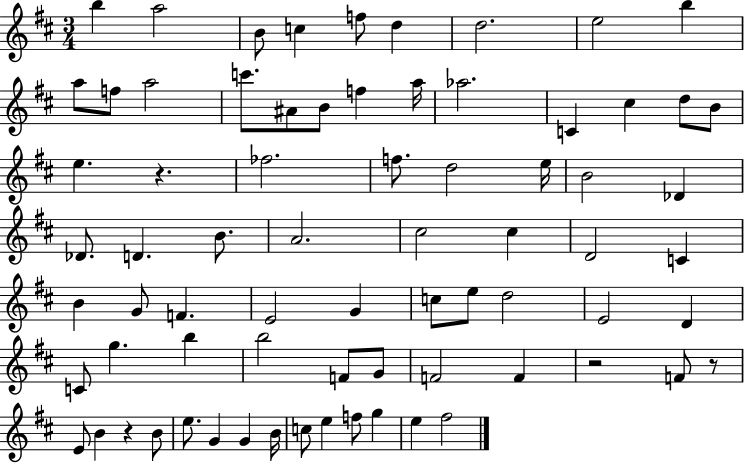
{
  \clef treble
  \numericTimeSignature
  \time 3/4
  \key d \major
  b''4 a''2 | b'8 c''4 f''8 d''4 | d''2. | e''2 b''4 | \break a''8 f''8 a''2 | c'''8. ais'8 b'8 f''4 a''16 | aes''2. | c'4 cis''4 d''8 b'8 | \break e''4. r4. | fes''2. | f''8. d''2 e''16 | b'2 des'4 | \break des'8. d'4. b'8. | a'2. | cis''2 cis''4 | d'2 c'4 | \break b'4 g'8 f'4. | e'2 g'4 | c''8 e''8 d''2 | e'2 d'4 | \break c'8 g''4. b''4 | b''2 f'8 g'8 | f'2 f'4 | r2 f'8 r8 | \break e'8 b'4 r4 b'8 | e''8. g'4 g'4 b'16 | c''8 e''4 f''8 g''4 | e''4 fis''2 | \break \bar "|."
}